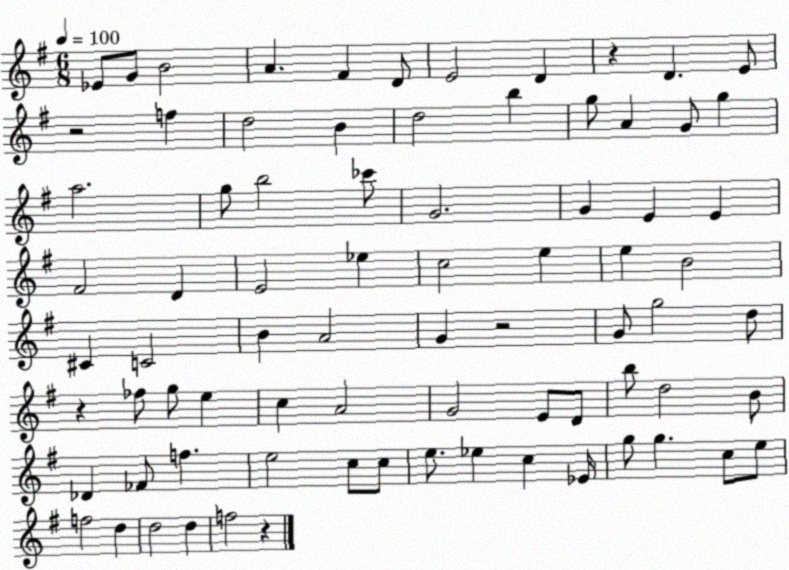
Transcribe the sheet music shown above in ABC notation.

X:1
T:
M:6/8
L:1/8
Q:1/4=100
K:G
_E G B4 | A3 F2 D | E4 D2 | z2 D3 E |
z4 =f2 | d4 B2 | d4 b2 | g A2 G g2 |
a6 | g b4 _c' | G6 | G2 E2 E2 |
F4 D2 | E4 _e2 | c4 e2 | e2 B4 |
^C2 =C4 | B2 A4 | G2 z4 | G g4 d |
z2 _f g e2 | c2 A4 | G4 E D | b d4 B |
_D2 _F =f3 | e4 c c | e3/2 _e2 c2 _E/2 | g g3 c e |
=f4 d2 | d4 d2 | =f4 z2 |]